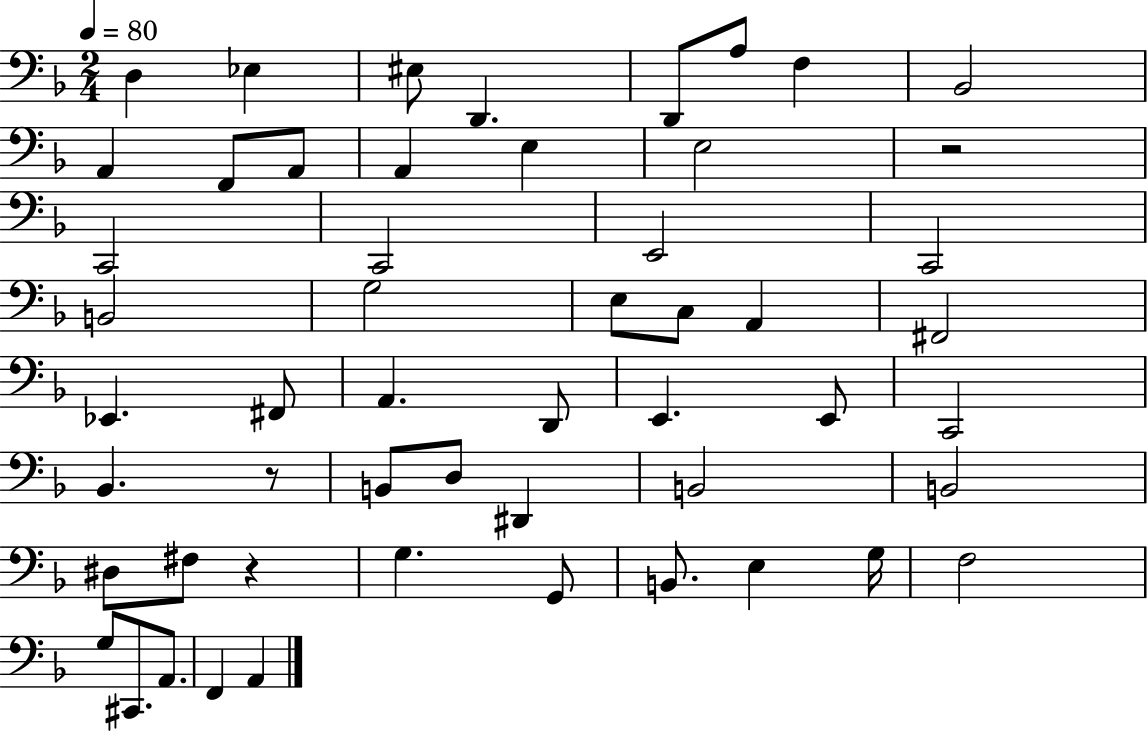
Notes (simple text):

D3/q Eb3/q E#3/e D2/q. D2/e A3/e F3/q Bb2/h A2/q F2/e A2/e A2/q E3/q E3/h R/h C2/h C2/h E2/h C2/h B2/h G3/h E3/e C3/e A2/q F#2/h Eb2/q. F#2/e A2/q. D2/e E2/q. E2/e C2/h Bb2/q. R/e B2/e D3/e D#2/q B2/h B2/h D#3/e F#3/e R/q G3/q. G2/e B2/e. E3/q G3/s F3/h G3/e C#2/e. A2/e. F2/q A2/q